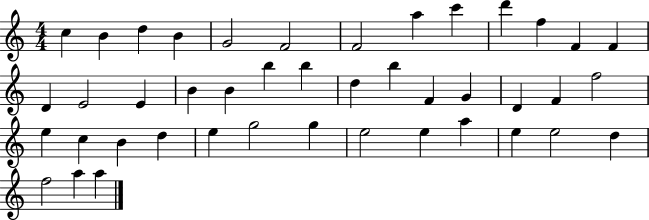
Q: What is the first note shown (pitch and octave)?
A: C5